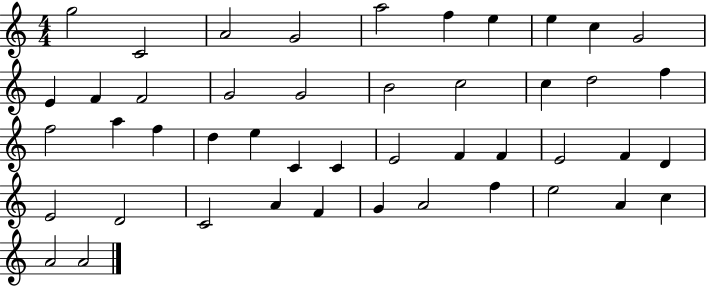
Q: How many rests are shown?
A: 0